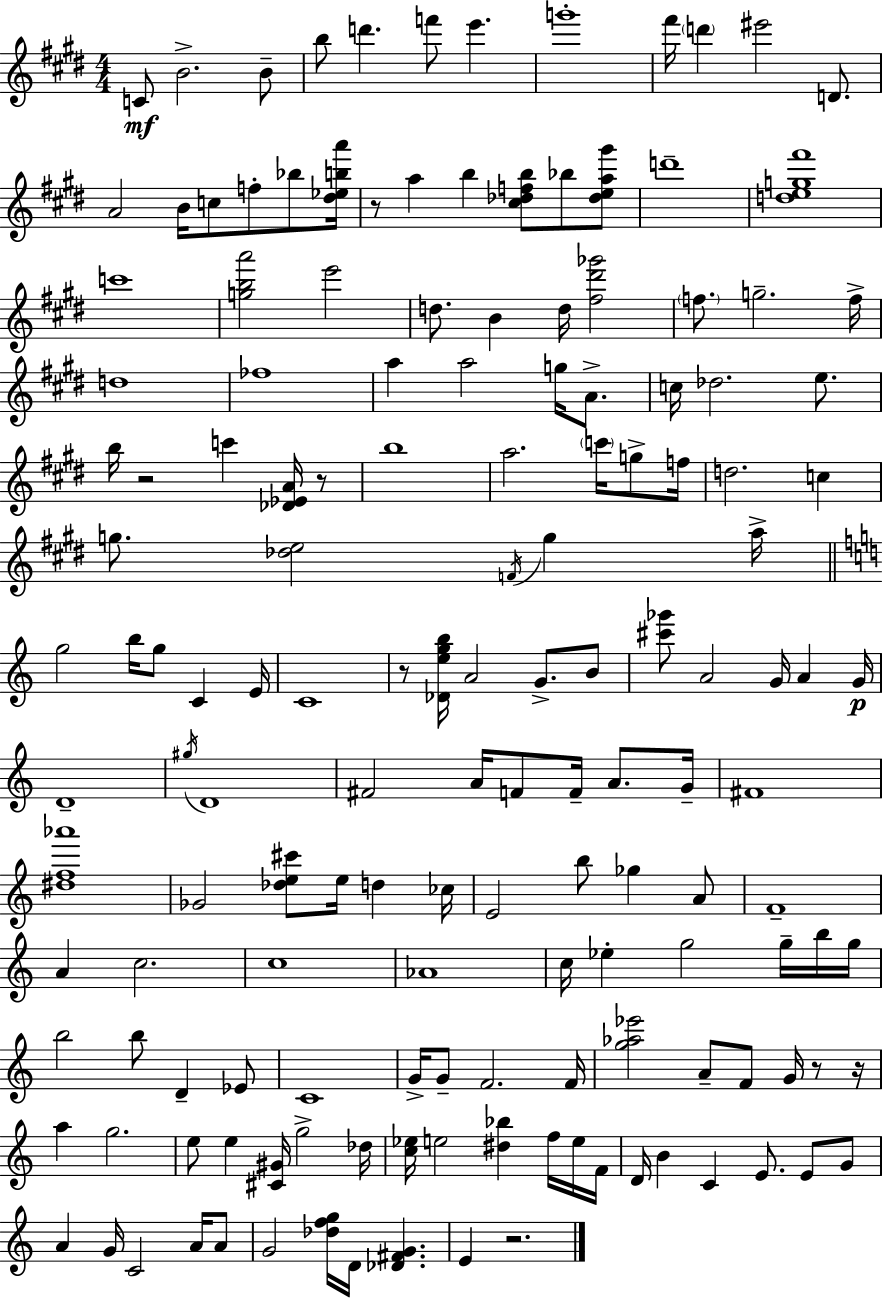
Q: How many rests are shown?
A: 7